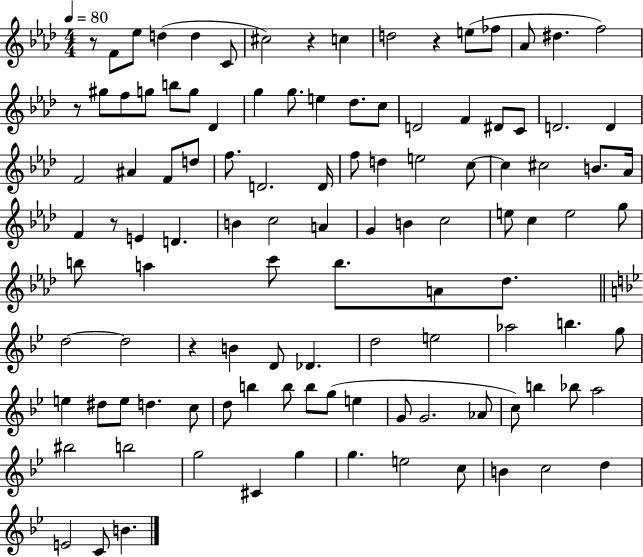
{
  \clef treble
  \numericTimeSignature
  \time 4/4
  \key aes \major
  \tempo 4 = 80
  r8 f'8 ees''8 d''4( d''4 c'8 | cis''2) r4 c''4 | d''2 r4 e''8( fes''8 | aes'8 dis''4. f''2) | \break r8 gis''8 f''8 g''8 b''8 g''8 des'4 | g''4 g''8. e''4 des''8. c''8 | d'2 f'4 dis'8 c'8 | d'2. d'4 | \break f'2 ais'4 f'8 d''8 | f''8. d'2. d'16 | f''8 d''4 e''2 c''8~ | c''4 cis''2 b'8. aes'16 | \break f'4 r8 e'4 d'4. | b'4 c''2 a'4 | g'4 b'4 c''2 | e''8 c''4 e''2 g''8 | \break b''8 a''4 c'''8 b''8. a'8 des''8. | \bar "||" \break \key bes \major d''2~ d''2 | r4 b'4 d'8 des'4. | d''2 e''2 | aes''2 b''4. g''8 | \break e''4 dis''8 e''8 d''4. c''8 | d''8 b''4 b''8 b''8 g''8( e''4 | g'8 g'2. aes'8 | c''8) b''4 bes''8 a''2 | \break bis''2 b''2 | g''2 cis'4 g''4 | g''4. e''2 c''8 | b'4 c''2 d''4 | \break e'2 c'8 b'4. | \bar "|."
}